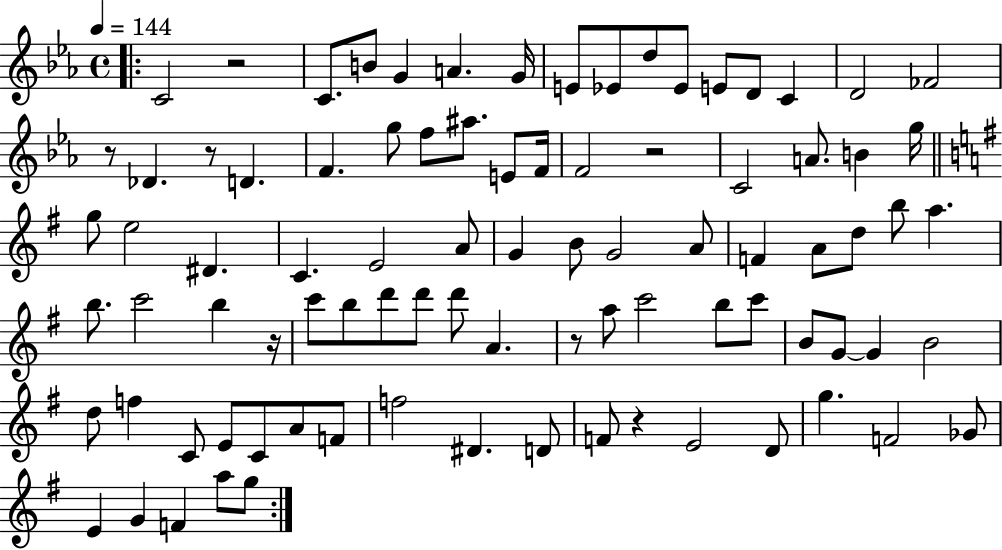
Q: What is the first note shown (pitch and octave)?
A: C4